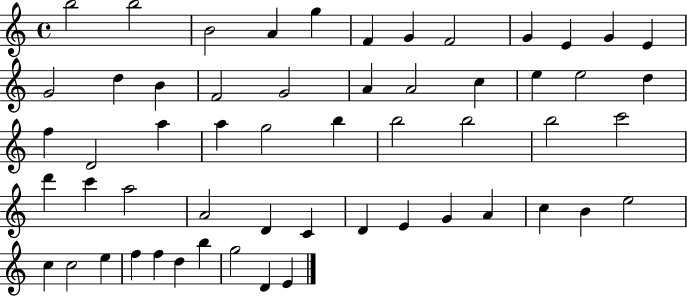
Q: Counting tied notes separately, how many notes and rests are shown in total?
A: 56